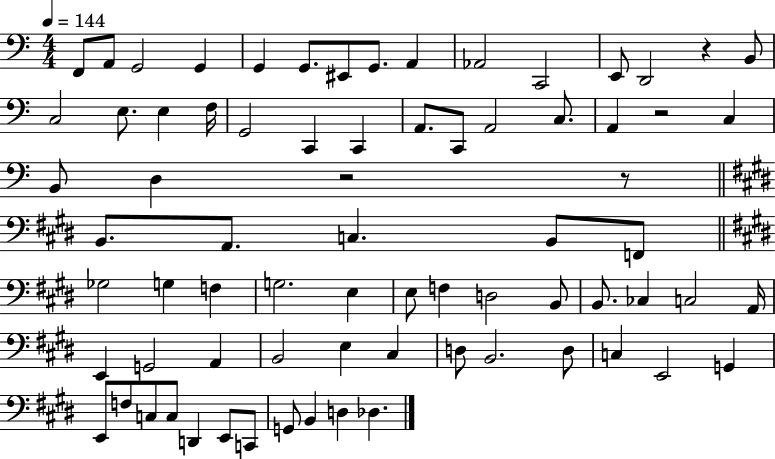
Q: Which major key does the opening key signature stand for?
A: C major